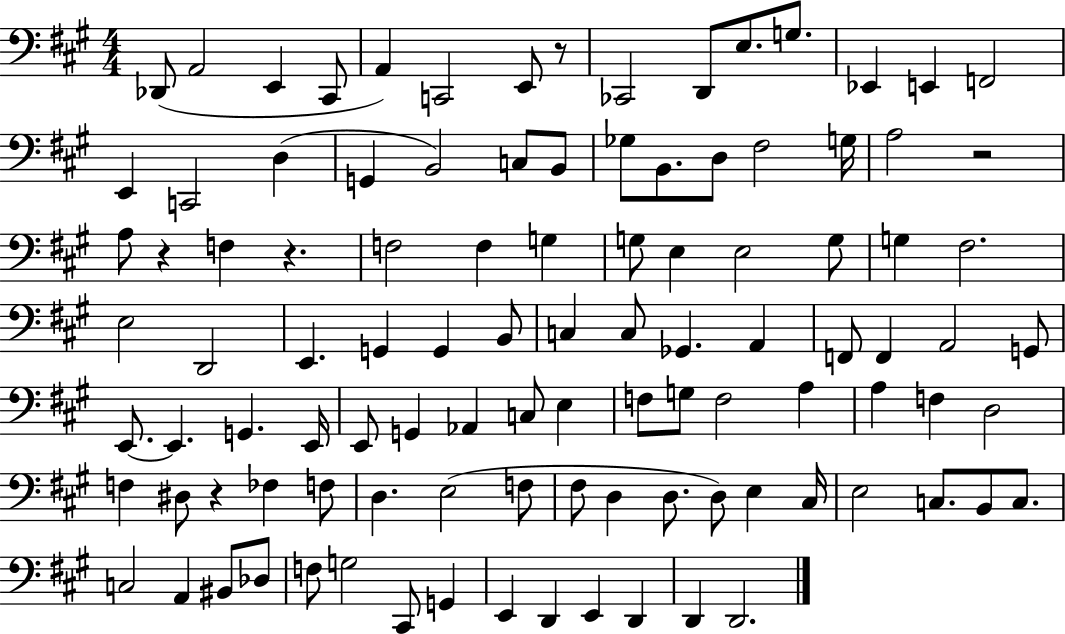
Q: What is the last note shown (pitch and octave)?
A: D2